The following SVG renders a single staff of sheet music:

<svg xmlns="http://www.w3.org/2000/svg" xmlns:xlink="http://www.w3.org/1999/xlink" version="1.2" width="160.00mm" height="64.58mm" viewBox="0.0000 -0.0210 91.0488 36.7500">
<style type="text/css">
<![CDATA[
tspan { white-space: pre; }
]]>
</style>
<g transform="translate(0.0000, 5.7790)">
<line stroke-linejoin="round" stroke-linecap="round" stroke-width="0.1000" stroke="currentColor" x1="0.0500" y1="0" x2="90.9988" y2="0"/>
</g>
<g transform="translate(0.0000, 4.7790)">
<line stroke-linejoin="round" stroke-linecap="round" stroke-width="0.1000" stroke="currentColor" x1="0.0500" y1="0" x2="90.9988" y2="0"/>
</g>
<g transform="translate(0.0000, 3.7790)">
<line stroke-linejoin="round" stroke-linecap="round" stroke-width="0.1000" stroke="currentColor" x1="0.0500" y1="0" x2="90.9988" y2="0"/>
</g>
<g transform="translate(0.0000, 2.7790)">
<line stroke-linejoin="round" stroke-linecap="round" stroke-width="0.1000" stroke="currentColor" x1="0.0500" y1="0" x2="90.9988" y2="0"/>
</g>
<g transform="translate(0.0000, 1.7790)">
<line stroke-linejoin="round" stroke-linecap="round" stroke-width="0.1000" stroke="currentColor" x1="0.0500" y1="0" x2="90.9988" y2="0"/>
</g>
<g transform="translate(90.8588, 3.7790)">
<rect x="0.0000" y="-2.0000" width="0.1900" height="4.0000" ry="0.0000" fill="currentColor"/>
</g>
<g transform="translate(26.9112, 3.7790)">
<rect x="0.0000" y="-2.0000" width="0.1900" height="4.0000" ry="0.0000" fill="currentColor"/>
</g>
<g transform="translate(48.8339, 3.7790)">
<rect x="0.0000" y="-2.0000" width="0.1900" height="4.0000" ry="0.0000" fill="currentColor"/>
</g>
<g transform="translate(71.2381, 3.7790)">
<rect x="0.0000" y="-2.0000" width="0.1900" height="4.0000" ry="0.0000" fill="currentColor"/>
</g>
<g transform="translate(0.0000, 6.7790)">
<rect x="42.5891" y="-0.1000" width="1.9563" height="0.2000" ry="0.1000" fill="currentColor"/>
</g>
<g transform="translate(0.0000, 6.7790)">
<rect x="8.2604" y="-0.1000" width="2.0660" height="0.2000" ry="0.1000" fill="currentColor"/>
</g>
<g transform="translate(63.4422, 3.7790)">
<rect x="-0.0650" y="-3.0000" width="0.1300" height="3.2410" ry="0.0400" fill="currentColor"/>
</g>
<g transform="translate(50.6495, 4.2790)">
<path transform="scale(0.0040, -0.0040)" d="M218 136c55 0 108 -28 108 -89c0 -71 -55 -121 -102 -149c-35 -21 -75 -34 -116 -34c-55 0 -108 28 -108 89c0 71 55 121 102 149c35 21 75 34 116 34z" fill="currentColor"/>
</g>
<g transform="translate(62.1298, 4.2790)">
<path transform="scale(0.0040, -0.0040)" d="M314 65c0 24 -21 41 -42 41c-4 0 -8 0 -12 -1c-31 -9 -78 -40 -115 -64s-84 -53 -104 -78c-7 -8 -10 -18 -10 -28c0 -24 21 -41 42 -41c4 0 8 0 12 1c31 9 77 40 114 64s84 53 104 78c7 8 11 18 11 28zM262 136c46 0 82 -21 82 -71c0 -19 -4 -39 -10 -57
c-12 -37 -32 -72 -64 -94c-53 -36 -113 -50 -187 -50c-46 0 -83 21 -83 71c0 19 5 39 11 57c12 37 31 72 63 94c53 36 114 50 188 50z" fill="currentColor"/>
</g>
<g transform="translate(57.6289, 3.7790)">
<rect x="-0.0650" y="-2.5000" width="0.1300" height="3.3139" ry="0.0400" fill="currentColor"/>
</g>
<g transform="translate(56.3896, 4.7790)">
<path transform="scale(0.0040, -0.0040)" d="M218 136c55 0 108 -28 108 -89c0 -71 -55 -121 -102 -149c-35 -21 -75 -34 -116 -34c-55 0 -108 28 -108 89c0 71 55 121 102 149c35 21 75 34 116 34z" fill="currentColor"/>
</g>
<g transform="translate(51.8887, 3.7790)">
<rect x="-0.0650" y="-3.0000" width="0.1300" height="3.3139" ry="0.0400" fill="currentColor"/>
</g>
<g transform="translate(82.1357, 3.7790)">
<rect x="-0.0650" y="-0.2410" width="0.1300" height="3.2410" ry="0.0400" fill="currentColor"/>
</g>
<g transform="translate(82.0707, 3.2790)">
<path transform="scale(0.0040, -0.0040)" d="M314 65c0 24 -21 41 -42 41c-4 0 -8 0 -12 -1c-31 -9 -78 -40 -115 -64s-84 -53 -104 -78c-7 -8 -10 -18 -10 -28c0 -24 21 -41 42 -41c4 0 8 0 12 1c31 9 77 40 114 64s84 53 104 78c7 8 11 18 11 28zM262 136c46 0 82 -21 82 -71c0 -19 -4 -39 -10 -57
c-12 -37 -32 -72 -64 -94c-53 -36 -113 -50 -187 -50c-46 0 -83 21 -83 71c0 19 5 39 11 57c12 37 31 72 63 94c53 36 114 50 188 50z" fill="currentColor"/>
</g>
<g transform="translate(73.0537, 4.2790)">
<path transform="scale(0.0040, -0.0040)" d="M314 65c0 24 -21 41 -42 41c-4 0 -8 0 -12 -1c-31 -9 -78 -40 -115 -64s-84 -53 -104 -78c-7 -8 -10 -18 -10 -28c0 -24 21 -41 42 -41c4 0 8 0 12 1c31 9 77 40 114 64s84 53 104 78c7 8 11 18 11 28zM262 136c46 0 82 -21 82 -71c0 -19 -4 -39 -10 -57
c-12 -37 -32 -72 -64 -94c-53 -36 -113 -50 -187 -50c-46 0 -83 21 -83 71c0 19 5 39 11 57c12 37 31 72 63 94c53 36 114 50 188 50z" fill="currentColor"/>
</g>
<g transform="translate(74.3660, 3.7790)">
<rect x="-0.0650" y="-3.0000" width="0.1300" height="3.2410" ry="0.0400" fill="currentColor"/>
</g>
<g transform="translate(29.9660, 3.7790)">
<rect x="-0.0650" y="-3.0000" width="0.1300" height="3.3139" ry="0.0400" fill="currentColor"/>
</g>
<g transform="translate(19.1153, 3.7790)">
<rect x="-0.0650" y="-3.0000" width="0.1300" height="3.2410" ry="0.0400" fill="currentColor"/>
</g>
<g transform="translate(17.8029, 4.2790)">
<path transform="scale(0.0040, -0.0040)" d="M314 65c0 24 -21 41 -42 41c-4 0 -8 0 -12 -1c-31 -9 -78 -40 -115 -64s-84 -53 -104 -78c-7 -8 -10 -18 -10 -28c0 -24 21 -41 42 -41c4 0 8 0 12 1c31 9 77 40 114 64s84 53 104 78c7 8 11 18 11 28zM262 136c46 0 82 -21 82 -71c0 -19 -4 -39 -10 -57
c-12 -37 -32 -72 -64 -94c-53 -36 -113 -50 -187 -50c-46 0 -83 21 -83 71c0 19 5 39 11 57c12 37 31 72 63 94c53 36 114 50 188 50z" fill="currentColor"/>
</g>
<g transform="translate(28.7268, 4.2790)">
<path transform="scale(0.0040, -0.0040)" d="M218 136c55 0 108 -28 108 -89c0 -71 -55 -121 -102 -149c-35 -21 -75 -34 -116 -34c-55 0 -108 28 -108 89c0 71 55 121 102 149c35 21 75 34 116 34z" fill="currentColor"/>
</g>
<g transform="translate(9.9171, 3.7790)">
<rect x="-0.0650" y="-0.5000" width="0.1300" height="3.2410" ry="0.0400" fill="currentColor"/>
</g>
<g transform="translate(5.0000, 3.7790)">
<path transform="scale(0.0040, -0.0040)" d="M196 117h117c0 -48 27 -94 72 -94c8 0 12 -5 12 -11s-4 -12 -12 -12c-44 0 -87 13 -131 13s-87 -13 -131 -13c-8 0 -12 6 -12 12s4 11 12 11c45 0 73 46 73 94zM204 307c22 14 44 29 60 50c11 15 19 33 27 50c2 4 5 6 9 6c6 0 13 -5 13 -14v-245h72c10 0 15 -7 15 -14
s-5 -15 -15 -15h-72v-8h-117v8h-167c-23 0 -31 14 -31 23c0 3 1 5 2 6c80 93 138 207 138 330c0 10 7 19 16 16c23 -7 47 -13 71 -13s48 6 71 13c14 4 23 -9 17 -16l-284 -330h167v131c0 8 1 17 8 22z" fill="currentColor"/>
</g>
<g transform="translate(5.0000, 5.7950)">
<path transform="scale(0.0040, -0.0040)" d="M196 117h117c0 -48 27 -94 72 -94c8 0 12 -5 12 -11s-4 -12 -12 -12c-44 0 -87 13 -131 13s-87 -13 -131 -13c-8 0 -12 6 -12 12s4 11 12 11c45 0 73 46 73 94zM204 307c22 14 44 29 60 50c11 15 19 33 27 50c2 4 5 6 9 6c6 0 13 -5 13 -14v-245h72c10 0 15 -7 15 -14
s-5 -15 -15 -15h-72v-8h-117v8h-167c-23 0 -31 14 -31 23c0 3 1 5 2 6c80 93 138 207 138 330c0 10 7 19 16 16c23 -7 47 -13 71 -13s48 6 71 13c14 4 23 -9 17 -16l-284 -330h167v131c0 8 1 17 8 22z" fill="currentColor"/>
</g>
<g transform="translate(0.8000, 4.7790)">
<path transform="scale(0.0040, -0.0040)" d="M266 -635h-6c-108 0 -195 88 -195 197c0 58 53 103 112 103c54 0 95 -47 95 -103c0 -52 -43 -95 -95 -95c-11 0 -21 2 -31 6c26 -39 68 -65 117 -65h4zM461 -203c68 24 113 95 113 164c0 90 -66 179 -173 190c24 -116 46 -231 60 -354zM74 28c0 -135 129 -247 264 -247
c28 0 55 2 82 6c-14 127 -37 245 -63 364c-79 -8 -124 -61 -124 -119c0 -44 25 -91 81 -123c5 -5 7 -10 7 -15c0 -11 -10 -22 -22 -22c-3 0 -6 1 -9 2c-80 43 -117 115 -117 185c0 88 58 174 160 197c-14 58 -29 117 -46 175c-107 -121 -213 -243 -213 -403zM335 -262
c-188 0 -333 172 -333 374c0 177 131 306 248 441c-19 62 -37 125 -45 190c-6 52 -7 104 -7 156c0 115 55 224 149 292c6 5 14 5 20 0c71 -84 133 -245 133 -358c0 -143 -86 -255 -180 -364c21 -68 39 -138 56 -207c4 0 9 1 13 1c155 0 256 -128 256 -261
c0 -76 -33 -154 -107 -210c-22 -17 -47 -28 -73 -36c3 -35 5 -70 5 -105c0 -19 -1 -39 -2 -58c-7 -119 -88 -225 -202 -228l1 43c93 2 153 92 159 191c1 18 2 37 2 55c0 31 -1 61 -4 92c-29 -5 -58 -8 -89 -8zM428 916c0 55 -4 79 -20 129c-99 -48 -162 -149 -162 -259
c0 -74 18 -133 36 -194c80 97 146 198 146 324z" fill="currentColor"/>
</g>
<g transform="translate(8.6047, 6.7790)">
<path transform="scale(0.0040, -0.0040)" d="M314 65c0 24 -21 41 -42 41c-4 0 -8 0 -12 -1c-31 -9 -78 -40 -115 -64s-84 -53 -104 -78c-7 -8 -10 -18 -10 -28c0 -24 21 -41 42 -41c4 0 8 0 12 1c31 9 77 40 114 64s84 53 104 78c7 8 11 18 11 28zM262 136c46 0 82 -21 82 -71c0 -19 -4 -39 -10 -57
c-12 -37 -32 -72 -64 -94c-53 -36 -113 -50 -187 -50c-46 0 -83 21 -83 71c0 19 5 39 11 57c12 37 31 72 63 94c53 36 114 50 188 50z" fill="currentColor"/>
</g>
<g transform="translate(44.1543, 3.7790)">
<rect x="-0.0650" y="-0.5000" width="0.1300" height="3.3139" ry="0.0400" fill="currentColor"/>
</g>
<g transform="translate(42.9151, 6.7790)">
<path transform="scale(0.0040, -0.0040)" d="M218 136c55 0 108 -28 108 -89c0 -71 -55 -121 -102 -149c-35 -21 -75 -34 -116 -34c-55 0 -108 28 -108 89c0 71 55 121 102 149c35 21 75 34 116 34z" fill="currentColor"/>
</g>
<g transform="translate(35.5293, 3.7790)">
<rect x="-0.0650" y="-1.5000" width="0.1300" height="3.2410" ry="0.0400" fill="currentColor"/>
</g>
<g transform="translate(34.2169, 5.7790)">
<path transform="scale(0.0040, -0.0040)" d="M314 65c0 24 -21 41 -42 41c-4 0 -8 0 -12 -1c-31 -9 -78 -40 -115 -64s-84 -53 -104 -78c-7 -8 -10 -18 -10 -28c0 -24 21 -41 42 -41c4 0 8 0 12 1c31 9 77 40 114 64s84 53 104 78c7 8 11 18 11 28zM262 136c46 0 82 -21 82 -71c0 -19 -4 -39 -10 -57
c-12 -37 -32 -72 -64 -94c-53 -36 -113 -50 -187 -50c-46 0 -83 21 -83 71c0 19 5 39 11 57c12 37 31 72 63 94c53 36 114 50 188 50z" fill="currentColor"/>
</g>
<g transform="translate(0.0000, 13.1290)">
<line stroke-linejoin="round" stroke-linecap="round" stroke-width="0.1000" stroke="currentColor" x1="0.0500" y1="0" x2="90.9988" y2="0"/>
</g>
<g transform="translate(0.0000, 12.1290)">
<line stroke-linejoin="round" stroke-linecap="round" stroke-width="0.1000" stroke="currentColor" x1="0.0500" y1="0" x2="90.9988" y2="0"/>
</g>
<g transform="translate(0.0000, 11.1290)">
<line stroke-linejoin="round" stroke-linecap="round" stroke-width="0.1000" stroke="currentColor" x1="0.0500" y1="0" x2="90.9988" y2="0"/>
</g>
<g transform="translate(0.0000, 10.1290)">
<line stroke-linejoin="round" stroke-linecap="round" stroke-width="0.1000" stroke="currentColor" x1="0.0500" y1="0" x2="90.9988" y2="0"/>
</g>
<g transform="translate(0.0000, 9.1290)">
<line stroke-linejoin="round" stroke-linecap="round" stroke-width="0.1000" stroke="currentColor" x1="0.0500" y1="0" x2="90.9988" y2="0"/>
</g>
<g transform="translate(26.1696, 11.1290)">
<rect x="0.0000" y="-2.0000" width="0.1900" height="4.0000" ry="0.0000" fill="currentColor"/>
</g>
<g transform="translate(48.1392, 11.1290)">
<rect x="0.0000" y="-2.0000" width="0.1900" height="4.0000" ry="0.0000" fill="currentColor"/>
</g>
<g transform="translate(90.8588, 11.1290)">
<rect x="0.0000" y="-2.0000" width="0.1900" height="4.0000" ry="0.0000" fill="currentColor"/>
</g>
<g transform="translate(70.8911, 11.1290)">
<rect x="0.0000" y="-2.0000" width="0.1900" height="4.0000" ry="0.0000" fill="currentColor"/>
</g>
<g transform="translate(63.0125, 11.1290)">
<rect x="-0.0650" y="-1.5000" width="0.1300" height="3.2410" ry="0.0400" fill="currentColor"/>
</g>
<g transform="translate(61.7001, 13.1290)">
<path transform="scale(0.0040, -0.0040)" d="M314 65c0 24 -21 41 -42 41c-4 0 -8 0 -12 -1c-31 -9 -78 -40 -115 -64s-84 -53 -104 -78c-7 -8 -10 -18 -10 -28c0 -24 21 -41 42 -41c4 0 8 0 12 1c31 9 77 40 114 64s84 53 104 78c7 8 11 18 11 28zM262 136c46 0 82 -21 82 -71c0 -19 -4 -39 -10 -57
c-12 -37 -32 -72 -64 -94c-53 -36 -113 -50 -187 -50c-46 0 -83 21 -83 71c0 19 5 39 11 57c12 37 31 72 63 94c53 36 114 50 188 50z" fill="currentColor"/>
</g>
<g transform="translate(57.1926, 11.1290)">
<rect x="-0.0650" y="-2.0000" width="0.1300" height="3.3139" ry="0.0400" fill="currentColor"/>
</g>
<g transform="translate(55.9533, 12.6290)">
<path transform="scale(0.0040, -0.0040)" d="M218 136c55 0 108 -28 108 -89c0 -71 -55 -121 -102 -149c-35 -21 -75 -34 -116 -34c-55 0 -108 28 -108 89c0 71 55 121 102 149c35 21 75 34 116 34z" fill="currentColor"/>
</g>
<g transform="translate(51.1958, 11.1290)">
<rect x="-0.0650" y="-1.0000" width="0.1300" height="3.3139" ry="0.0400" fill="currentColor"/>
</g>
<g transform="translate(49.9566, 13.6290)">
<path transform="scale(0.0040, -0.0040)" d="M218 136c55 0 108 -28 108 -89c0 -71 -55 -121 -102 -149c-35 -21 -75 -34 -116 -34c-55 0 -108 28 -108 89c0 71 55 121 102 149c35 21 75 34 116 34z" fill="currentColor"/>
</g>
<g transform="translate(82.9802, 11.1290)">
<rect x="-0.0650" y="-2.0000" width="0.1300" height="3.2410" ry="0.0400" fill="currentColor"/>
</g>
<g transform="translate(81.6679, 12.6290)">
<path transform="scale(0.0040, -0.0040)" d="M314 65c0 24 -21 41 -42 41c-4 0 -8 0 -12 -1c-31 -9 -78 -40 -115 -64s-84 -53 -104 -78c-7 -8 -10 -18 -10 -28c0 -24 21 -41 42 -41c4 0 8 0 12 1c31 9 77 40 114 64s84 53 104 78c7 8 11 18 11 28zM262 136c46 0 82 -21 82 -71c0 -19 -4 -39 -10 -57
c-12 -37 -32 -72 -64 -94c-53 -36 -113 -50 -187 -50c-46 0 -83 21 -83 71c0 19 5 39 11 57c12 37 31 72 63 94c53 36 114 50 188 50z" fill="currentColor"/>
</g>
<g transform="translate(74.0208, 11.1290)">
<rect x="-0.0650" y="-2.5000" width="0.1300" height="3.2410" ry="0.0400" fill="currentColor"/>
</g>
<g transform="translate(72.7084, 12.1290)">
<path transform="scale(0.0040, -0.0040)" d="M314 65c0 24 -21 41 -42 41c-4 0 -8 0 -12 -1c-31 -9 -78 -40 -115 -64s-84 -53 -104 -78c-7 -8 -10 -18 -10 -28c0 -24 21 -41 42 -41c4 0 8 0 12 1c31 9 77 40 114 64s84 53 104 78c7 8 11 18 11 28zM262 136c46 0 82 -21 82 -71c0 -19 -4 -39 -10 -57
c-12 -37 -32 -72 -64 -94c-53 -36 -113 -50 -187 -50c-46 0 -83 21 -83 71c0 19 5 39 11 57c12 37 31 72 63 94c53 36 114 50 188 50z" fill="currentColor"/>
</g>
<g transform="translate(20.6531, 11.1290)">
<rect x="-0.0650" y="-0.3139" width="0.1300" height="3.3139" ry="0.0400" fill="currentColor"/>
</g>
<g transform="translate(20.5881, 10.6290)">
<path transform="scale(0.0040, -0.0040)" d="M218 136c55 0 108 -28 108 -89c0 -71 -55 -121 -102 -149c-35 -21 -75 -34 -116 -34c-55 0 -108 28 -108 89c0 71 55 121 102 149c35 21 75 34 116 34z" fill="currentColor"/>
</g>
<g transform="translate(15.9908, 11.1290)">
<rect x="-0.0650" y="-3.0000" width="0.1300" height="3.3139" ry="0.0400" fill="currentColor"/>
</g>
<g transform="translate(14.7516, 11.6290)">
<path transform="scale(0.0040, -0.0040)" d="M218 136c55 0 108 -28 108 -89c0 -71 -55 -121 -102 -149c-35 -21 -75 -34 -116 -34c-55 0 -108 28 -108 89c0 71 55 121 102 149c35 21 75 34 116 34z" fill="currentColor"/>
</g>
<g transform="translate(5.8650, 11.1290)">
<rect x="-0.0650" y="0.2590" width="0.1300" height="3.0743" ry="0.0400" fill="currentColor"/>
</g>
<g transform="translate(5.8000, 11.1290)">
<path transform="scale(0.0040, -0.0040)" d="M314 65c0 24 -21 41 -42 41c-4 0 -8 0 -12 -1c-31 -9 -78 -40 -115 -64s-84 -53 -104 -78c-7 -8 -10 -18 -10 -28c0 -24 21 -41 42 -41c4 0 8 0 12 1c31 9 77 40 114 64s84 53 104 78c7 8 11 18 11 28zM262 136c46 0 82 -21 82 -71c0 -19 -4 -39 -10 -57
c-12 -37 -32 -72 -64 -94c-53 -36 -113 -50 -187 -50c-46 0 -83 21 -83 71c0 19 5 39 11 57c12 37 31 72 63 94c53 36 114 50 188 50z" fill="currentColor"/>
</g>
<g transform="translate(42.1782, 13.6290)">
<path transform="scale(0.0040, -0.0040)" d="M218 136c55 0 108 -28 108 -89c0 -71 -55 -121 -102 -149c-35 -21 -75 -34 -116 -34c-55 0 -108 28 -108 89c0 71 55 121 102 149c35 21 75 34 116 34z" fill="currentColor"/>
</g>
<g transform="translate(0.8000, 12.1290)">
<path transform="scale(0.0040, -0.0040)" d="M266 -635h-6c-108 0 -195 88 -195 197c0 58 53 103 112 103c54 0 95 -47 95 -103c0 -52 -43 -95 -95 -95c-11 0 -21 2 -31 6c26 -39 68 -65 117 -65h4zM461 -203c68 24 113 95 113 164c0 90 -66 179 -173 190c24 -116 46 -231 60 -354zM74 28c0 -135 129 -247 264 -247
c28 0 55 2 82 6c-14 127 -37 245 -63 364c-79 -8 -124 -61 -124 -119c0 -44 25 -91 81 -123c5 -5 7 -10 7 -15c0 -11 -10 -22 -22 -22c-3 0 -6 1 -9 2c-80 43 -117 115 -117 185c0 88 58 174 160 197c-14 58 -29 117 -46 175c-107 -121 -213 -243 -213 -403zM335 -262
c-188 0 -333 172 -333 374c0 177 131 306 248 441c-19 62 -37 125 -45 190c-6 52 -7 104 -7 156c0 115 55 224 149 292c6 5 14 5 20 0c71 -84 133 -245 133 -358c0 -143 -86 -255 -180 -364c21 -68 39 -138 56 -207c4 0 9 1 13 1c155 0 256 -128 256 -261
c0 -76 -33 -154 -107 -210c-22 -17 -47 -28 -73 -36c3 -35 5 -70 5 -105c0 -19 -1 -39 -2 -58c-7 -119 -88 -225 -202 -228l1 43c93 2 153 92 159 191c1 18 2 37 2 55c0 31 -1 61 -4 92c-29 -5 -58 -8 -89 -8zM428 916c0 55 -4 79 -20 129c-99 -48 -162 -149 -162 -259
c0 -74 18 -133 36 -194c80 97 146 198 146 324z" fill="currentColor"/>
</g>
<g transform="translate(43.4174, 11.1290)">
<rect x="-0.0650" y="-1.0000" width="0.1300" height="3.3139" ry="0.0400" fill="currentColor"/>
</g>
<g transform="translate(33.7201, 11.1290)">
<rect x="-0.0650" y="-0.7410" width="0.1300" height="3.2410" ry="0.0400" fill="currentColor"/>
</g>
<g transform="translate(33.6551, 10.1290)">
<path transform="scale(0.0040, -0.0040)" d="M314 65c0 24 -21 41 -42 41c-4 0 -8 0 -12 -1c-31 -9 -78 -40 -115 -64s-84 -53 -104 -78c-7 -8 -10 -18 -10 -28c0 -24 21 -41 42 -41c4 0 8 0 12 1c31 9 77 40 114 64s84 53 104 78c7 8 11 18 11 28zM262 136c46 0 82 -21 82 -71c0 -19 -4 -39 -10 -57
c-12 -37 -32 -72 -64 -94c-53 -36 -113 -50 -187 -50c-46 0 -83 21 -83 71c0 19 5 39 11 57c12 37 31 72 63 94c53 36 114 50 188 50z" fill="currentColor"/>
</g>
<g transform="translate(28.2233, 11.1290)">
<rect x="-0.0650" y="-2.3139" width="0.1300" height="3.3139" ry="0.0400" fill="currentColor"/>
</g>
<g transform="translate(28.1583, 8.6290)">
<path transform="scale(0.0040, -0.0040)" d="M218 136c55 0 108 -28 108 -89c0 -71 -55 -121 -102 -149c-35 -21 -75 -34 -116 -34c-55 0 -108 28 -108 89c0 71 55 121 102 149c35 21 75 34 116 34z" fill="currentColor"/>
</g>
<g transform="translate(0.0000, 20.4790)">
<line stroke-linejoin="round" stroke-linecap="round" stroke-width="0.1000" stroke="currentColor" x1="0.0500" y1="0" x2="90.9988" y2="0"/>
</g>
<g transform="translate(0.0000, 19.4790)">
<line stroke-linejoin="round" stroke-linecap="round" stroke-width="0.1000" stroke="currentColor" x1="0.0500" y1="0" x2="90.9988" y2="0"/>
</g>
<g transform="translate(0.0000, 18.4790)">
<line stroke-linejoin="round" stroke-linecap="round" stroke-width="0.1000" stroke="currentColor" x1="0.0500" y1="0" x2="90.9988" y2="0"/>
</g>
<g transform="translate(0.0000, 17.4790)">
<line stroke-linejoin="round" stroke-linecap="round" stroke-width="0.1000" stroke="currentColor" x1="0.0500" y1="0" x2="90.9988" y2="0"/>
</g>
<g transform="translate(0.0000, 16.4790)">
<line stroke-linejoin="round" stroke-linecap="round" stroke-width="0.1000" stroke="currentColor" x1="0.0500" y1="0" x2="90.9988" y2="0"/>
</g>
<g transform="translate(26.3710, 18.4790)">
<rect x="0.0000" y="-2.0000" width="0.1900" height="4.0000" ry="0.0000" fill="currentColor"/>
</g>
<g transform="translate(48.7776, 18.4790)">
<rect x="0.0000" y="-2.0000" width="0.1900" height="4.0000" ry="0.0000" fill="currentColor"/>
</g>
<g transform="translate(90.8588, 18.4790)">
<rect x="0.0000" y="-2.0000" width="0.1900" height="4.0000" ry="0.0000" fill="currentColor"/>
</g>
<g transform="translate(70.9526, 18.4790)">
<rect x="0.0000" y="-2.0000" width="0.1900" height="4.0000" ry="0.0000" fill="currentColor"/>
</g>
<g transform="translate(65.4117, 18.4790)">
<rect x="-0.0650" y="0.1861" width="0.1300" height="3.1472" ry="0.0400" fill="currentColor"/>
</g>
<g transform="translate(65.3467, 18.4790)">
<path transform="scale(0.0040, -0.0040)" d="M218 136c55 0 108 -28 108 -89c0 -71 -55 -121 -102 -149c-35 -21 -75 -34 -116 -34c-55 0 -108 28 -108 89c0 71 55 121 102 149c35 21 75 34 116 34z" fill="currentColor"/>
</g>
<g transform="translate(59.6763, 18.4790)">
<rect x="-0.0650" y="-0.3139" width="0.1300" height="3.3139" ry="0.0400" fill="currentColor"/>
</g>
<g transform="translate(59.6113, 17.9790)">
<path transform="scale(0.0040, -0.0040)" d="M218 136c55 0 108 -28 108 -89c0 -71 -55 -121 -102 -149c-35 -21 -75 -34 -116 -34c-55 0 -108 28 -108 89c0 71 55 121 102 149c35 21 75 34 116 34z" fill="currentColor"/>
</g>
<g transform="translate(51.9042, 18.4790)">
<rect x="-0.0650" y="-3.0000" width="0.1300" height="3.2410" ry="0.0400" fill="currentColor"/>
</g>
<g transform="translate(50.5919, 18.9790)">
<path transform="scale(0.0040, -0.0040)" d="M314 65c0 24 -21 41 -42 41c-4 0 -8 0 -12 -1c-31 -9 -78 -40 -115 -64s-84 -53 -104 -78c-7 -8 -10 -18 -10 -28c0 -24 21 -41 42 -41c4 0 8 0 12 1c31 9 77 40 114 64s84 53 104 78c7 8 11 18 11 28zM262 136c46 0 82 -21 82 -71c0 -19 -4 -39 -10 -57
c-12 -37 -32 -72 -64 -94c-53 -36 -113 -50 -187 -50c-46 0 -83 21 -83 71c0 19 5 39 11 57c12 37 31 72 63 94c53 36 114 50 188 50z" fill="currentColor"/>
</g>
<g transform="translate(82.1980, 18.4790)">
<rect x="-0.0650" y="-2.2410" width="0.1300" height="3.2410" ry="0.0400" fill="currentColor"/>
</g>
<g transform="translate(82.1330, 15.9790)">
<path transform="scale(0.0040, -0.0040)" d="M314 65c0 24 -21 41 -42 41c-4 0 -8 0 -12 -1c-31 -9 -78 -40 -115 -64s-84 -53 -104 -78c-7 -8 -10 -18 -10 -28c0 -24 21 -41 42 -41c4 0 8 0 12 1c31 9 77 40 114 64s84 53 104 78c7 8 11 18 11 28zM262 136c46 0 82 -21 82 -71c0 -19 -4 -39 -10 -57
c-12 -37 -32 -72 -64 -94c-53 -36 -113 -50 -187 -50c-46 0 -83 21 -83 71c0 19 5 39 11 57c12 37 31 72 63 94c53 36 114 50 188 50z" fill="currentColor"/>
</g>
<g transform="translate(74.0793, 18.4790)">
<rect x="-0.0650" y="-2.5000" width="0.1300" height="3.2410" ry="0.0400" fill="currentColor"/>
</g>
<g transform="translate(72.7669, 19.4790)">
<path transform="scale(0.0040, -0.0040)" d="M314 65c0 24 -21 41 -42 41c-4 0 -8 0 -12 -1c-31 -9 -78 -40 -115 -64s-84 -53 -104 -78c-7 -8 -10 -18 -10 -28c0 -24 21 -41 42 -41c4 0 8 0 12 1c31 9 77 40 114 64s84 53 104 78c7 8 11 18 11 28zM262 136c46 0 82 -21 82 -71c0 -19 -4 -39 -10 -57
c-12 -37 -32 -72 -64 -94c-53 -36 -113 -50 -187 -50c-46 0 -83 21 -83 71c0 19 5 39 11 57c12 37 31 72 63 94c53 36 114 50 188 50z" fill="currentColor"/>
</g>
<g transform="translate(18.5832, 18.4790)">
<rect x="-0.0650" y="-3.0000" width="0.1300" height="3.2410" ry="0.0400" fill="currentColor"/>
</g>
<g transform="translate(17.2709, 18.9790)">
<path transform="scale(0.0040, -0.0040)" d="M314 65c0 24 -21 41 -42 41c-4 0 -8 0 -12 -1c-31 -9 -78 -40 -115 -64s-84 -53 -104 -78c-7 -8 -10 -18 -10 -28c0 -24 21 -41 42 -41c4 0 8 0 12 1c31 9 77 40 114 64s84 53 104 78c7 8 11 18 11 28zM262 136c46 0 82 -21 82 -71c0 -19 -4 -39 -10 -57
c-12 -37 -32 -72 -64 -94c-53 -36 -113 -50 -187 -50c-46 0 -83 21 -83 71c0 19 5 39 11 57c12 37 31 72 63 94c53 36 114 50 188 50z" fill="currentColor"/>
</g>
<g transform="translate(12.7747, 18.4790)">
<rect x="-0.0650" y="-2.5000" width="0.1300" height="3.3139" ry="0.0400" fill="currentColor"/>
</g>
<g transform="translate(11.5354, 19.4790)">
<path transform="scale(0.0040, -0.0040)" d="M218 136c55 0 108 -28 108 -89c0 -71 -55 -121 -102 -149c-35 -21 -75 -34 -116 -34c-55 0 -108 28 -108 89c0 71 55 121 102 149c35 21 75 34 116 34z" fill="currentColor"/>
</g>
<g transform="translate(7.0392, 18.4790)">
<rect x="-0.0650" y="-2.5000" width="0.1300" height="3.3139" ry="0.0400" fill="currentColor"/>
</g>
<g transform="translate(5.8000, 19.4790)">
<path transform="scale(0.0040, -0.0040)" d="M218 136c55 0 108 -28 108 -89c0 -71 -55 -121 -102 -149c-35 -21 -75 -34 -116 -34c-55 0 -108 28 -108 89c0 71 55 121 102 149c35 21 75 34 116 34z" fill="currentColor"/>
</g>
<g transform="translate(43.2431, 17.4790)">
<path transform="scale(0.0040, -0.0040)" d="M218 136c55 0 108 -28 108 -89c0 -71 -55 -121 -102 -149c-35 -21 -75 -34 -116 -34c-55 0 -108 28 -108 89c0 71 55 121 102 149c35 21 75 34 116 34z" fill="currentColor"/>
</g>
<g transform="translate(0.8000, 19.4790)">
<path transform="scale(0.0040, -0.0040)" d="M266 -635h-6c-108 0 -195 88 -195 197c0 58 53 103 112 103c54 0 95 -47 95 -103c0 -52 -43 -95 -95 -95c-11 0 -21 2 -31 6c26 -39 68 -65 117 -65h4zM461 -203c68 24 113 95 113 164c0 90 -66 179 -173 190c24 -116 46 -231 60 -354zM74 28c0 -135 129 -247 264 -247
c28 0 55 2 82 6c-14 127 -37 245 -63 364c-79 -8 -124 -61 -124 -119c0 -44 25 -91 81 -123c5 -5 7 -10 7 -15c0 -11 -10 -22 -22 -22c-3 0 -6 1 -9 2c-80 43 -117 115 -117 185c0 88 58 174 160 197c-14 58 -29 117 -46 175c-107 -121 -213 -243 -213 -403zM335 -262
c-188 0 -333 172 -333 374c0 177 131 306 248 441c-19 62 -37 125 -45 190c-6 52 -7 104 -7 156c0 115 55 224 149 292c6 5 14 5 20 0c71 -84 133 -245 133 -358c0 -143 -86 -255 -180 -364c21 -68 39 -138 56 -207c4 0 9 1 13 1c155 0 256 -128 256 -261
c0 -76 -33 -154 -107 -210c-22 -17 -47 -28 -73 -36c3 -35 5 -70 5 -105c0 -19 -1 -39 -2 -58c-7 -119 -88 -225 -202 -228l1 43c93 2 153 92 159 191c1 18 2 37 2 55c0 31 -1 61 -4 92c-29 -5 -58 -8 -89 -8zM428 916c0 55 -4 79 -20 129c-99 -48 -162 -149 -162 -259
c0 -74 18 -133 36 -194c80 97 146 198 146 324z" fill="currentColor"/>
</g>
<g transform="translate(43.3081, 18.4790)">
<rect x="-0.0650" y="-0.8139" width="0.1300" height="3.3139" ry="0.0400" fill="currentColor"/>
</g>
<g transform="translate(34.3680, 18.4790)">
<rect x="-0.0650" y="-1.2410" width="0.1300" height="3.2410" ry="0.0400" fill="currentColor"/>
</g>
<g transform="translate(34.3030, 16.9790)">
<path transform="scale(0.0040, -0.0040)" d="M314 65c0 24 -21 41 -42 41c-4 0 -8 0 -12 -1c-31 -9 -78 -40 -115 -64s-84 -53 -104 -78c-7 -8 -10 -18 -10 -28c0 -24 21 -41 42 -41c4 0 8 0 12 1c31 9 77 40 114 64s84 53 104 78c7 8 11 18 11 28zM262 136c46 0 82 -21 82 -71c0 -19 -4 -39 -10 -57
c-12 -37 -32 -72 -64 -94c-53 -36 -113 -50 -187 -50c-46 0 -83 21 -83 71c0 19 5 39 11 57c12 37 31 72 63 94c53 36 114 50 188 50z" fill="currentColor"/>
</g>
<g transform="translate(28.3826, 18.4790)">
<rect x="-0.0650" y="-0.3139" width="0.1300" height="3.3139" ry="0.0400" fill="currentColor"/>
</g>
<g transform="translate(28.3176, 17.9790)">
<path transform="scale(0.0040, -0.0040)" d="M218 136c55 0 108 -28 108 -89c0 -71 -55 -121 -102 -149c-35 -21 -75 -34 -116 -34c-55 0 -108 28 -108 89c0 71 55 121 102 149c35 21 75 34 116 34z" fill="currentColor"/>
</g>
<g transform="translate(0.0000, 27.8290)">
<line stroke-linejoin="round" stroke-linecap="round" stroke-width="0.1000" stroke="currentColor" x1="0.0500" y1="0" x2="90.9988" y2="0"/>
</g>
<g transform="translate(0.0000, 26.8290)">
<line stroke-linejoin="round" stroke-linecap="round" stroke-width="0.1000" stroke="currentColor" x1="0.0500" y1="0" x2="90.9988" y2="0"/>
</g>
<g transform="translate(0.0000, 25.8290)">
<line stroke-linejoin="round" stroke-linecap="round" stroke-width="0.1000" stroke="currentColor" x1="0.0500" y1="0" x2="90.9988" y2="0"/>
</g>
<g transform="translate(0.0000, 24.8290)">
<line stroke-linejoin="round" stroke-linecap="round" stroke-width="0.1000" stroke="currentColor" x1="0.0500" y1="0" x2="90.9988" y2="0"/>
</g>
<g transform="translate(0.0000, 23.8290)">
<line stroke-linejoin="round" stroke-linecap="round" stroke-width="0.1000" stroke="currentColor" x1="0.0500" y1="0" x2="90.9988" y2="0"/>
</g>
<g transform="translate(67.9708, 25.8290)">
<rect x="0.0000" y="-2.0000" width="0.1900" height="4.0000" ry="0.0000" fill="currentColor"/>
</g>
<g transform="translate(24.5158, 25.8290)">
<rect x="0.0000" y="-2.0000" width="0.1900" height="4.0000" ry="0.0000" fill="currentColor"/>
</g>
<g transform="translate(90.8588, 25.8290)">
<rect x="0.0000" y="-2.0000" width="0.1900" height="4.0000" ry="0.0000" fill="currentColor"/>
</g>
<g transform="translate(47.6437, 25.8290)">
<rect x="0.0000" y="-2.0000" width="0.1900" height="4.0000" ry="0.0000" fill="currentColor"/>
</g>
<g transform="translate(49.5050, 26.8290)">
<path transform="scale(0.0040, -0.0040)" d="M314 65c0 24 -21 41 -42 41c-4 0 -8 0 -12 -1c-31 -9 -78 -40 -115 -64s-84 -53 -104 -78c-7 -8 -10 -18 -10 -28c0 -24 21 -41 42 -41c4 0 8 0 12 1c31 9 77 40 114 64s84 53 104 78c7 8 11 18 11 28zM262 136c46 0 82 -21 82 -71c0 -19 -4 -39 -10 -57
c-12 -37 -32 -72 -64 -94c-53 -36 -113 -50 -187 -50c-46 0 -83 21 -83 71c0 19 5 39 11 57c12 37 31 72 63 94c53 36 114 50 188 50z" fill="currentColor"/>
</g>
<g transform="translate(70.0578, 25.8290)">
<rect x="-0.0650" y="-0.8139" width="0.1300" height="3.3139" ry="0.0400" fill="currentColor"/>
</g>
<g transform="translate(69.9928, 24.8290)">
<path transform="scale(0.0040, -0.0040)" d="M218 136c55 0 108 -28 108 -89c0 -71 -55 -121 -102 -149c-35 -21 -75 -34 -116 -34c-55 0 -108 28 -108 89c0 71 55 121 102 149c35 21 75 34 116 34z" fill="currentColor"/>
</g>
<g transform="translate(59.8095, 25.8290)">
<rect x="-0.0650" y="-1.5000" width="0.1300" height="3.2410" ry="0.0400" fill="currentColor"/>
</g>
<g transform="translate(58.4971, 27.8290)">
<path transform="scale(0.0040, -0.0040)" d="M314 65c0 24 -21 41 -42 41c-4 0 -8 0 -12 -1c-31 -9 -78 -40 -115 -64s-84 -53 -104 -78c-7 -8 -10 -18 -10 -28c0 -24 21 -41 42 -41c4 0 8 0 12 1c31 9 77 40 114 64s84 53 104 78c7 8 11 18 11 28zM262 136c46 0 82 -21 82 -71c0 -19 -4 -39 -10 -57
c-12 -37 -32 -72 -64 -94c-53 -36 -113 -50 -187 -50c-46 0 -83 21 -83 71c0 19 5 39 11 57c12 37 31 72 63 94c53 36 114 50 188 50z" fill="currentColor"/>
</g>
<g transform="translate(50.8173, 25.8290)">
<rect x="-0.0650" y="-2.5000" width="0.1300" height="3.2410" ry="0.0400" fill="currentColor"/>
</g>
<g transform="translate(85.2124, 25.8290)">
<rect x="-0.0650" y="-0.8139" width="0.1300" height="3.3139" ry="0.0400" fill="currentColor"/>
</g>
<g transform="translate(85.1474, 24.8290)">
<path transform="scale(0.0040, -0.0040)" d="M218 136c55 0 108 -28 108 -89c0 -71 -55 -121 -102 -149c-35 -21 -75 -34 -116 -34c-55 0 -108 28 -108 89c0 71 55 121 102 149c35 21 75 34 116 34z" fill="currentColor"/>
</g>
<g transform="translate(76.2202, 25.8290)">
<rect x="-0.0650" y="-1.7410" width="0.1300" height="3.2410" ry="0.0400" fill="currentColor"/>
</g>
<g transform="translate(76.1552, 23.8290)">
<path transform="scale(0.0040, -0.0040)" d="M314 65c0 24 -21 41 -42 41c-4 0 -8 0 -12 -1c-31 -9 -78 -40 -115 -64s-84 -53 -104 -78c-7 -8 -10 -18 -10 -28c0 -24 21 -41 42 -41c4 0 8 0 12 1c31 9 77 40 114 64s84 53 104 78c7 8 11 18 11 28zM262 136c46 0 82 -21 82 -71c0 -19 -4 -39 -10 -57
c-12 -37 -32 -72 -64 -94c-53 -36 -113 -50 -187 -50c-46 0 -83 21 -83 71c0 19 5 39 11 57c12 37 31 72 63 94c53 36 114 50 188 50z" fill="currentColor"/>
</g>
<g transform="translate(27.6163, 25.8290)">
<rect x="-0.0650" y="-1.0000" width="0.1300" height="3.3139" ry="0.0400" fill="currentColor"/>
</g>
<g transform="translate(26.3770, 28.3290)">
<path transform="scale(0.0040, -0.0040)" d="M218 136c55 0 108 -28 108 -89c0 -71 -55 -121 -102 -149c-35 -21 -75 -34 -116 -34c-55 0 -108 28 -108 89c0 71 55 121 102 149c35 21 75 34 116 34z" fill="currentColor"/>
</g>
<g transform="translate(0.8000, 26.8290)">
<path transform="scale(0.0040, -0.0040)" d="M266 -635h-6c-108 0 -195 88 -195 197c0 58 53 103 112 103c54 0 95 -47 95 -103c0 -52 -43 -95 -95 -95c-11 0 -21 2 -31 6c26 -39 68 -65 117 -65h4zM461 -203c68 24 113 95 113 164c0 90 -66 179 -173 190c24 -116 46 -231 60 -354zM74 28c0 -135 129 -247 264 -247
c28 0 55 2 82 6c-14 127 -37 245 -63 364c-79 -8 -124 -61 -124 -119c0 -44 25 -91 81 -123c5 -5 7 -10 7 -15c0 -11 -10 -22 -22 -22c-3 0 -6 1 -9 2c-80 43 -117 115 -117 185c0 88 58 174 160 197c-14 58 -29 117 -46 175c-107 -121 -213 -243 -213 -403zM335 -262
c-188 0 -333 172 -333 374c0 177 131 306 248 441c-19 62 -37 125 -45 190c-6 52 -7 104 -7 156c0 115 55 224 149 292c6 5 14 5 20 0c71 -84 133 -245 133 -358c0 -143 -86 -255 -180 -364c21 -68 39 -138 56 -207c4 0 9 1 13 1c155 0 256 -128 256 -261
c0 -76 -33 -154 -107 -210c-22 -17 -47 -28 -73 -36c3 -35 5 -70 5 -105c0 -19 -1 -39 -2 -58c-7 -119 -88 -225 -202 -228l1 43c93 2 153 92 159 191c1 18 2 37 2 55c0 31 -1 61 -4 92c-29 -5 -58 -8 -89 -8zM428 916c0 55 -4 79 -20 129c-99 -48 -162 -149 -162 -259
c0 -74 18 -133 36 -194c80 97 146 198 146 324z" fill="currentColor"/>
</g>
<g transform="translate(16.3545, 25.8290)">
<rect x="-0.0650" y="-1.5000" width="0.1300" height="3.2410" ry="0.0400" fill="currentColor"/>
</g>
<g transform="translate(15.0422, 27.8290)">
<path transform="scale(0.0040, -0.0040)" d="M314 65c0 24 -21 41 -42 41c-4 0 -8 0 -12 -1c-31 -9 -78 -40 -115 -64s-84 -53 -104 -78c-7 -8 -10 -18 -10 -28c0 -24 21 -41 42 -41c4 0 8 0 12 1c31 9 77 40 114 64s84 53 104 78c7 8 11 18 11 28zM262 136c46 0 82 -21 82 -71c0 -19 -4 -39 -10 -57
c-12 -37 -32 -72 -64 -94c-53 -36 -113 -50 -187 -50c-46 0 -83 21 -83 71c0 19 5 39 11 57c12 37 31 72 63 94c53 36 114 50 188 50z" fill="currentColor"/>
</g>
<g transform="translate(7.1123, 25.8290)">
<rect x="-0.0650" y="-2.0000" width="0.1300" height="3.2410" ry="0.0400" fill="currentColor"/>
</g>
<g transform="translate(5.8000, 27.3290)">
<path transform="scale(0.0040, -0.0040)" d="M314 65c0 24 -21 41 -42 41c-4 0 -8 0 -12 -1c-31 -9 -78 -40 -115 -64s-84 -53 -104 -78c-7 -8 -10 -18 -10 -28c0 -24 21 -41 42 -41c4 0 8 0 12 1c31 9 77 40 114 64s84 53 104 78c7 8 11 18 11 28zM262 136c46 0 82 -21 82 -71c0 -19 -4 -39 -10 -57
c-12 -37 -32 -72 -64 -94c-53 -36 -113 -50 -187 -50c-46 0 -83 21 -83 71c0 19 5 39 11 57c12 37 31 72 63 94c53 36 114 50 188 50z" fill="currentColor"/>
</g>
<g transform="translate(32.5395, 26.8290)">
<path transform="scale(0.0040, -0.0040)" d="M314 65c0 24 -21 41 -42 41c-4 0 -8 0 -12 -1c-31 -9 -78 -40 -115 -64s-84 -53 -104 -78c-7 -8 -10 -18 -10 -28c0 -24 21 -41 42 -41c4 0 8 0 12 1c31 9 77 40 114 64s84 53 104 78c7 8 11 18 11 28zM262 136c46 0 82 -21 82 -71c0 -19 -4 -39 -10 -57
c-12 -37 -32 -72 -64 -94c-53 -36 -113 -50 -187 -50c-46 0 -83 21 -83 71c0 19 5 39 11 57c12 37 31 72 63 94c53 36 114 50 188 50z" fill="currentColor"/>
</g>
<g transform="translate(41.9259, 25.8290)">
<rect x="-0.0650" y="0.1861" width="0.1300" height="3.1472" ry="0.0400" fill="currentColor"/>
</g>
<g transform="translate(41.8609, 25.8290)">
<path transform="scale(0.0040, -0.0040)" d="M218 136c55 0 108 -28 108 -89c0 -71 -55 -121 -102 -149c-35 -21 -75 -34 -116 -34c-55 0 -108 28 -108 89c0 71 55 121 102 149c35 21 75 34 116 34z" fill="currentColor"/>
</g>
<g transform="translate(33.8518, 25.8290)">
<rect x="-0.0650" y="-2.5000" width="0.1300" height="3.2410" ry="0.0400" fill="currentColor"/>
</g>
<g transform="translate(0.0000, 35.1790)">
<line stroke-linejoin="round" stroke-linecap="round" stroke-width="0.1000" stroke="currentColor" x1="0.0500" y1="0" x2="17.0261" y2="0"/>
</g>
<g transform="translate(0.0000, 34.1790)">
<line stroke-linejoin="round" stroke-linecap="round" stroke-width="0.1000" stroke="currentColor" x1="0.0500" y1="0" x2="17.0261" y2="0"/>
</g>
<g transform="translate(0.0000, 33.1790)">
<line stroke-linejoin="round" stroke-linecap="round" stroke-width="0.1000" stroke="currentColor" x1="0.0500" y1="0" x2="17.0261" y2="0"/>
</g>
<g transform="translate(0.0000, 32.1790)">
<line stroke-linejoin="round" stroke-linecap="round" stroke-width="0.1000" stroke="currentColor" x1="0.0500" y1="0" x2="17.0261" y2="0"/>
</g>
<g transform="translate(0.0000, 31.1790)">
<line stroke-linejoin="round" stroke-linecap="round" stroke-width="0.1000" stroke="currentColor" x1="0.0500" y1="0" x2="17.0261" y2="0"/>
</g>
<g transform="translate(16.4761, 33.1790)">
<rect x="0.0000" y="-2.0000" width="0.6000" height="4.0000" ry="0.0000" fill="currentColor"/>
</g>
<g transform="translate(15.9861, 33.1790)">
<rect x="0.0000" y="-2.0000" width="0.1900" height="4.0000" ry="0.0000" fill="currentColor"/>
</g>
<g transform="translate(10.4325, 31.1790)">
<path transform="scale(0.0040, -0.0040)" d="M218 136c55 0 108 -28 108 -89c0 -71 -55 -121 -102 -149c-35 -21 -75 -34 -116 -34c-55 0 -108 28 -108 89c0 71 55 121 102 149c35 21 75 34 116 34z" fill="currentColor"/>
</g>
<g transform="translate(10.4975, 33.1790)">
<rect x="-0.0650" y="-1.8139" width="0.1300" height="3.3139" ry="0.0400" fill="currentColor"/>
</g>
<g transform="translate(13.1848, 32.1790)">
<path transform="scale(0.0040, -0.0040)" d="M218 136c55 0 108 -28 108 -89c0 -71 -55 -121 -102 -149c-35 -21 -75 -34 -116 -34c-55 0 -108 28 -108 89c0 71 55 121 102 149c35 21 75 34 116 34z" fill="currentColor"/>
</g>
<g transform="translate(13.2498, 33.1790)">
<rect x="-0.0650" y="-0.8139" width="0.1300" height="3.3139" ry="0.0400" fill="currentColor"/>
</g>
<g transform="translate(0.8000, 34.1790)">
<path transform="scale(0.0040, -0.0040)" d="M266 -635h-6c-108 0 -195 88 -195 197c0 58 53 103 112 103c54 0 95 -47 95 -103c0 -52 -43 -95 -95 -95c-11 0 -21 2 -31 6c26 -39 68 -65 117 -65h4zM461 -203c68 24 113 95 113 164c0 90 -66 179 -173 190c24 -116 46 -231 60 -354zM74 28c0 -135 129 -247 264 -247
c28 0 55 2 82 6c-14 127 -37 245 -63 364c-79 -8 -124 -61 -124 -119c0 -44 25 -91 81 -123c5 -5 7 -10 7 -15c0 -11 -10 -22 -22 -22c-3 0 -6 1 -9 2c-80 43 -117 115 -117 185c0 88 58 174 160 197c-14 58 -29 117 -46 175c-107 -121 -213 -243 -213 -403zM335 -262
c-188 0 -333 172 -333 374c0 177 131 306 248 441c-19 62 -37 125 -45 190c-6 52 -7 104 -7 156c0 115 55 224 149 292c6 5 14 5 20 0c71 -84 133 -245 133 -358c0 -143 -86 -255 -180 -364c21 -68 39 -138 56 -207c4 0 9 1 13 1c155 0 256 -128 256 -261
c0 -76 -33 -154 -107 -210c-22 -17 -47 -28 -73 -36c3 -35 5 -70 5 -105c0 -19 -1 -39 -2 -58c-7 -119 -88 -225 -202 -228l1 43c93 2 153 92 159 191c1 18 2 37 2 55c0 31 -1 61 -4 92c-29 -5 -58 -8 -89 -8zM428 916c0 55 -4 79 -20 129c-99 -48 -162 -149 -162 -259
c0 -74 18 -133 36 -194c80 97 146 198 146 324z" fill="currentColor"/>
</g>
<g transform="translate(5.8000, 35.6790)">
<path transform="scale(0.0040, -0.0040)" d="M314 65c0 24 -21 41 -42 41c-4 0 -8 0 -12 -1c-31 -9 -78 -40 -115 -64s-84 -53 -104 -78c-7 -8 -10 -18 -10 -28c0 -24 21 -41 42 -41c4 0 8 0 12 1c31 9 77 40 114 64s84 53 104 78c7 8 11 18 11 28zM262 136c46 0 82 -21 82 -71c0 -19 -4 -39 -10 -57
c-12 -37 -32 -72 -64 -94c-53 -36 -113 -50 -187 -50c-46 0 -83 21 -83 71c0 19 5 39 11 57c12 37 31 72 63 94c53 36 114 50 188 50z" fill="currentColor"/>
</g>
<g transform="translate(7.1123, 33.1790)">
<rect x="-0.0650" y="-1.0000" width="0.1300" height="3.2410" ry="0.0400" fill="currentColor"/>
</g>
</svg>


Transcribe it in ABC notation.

X:1
T:
M:4/4
L:1/8
K:C
C4 A4 | A2 E4 C2 | A2 G2 A4 | A4 c4 |
B4 A2 c2 | g2 d4 D2 | D2 F2 E4 | G4 F4 |
G2 G2 A4 | c2 e4 d2 | A4 c2 B2 | G4 g4 |
F4 E4 | D2 G4 B2 | G4 E4 | d2 f4 d2 |
D4 f2 d2 |]